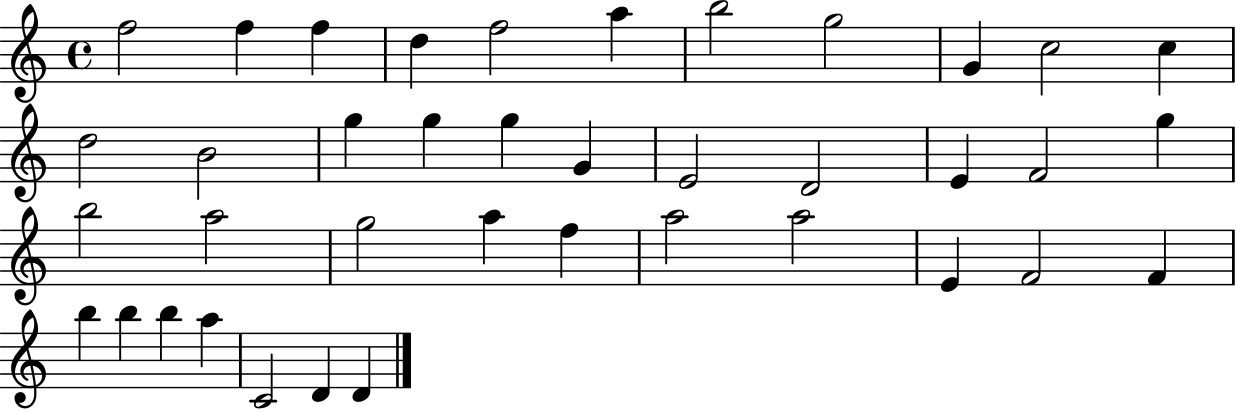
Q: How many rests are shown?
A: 0